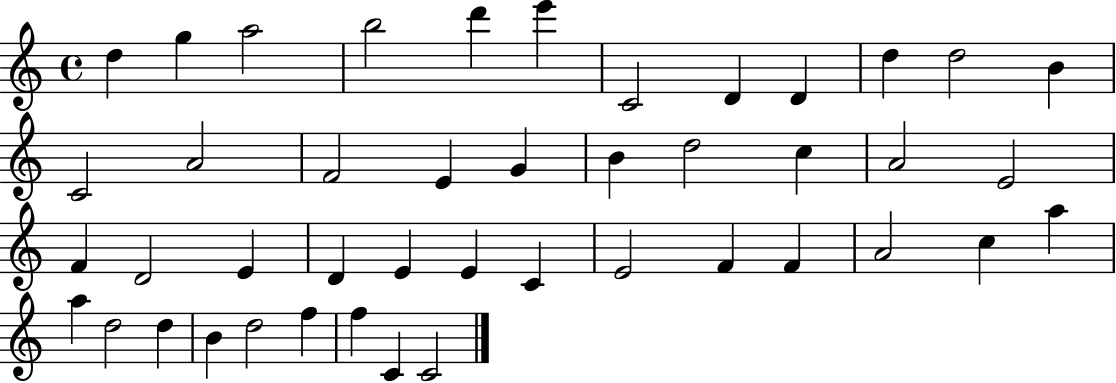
X:1
T:
M:C
L:1/8
K:C
d2 g2 a4 | b4 d'2 e'2 | C4 D2 D2 | d2 d4 B2 |
C4 A4 | F4 E2 G2 | B2 d4 c2 | A4 E4 |
F2 D4 E2 | D2 E2 E2 C2 | E4 F2 F2 | A4 c2 a2 |
a2 d4 d2 | B2 d4 f2 | f2 C2 C4 |]